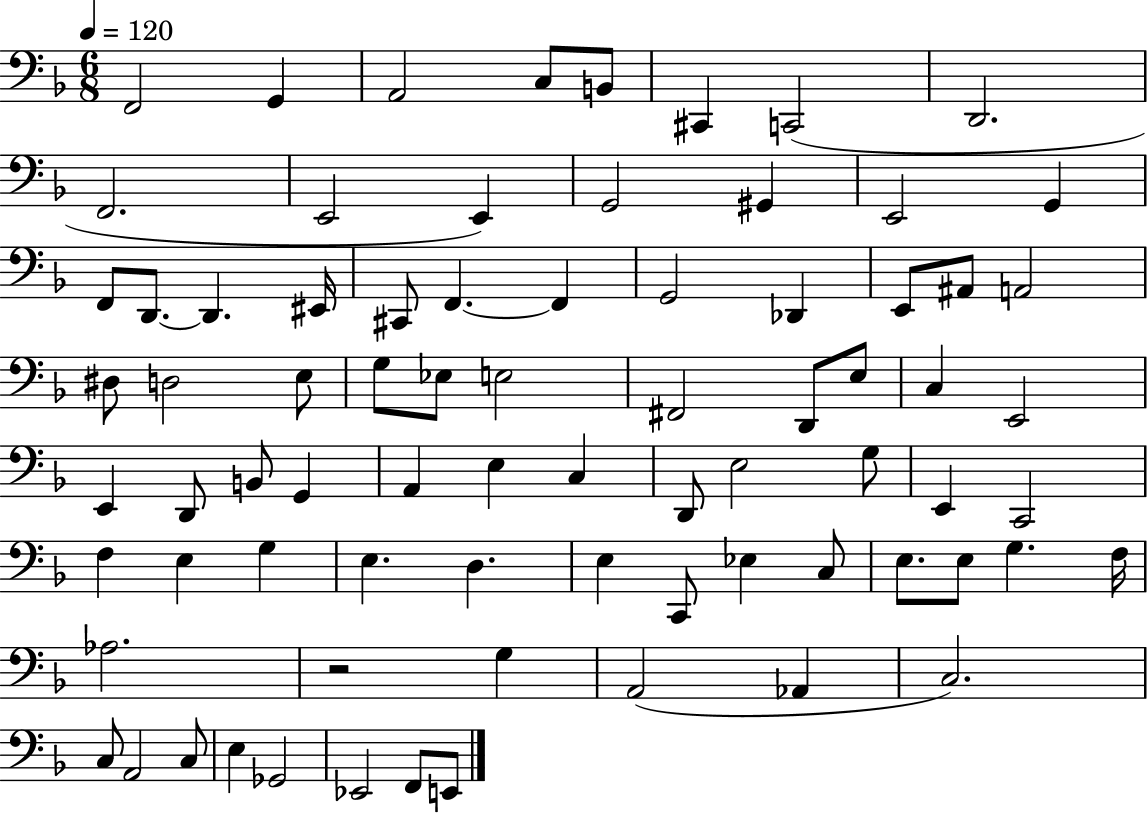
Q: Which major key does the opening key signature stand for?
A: F major